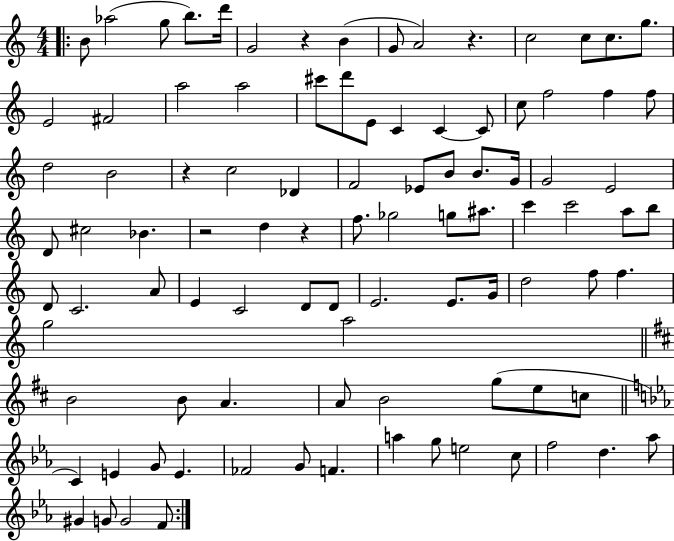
B4/e Ab5/h G5/e B5/e. D6/s G4/h R/q B4/q G4/e A4/h R/q. C5/h C5/e C5/e. G5/e. E4/h F#4/h A5/h A5/h C#6/e D6/e E4/e C4/q C4/q C4/e C5/e F5/h F5/q F5/e D5/h B4/h R/q C5/h Db4/q F4/h Eb4/e B4/e B4/e. G4/s G4/h E4/h D4/e C#5/h Bb4/q. R/h D5/q R/q F5/e. Gb5/h G5/e A#5/e. C6/q C6/h A5/e B5/e D4/e C4/h. A4/e E4/q C4/h D4/e D4/e E4/h. E4/e. G4/s D5/h F5/e F5/q. G5/h A5/h B4/h B4/e A4/q. A4/e B4/h G5/e E5/e C5/e C4/q E4/q G4/e E4/q. Fb4/h G4/e F4/q. A5/q G5/e E5/h C5/e F5/h D5/q. Ab5/e G#4/q G4/e G4/h F4/e